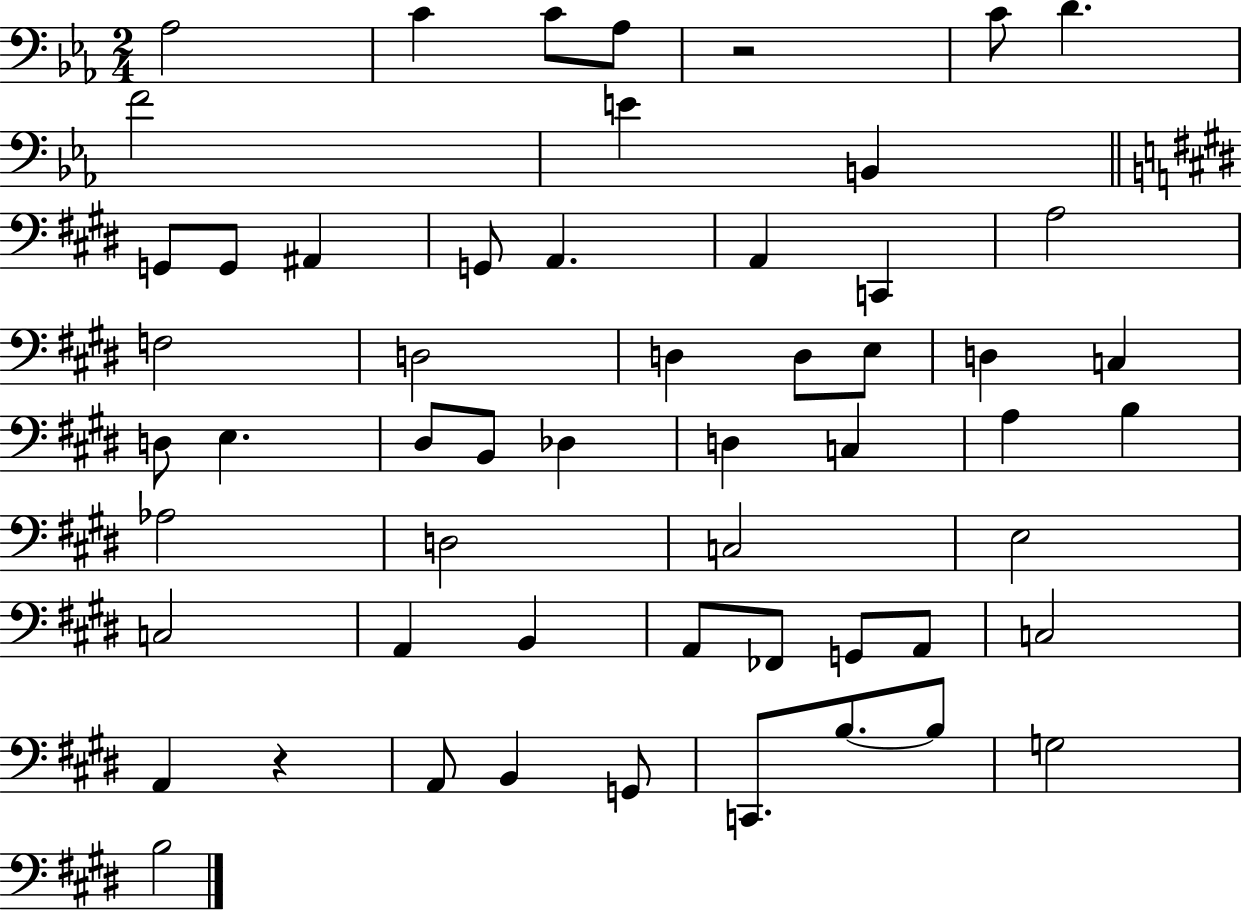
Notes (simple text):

Ab3/h C4/q C4/e Ab3/e R/h C4/e D4/q. F4/h E4/q B2/q G2/e G2/e A#2/q G2/e A2/q. A2/q C2/q A3/h F3/h D3/h D3/q D3/e E3/e D3/q C3/q D3/e E3/q. D#3/e B2/e Db3/q D3/q C3/q A3/q B3/q Ab3/h D3/h C3/h E3/h C3/h A2/q B2/q A2/e Fb2/e G2/e A2/e C3/h A2/q R/q A2/e B2/q G2/e C2/e. B3/e. B3/e G3/h B3/h